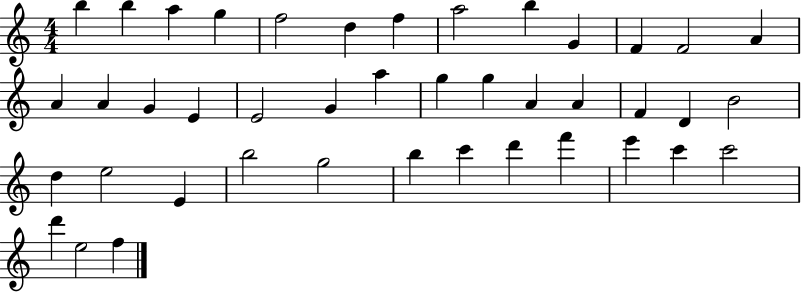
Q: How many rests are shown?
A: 0